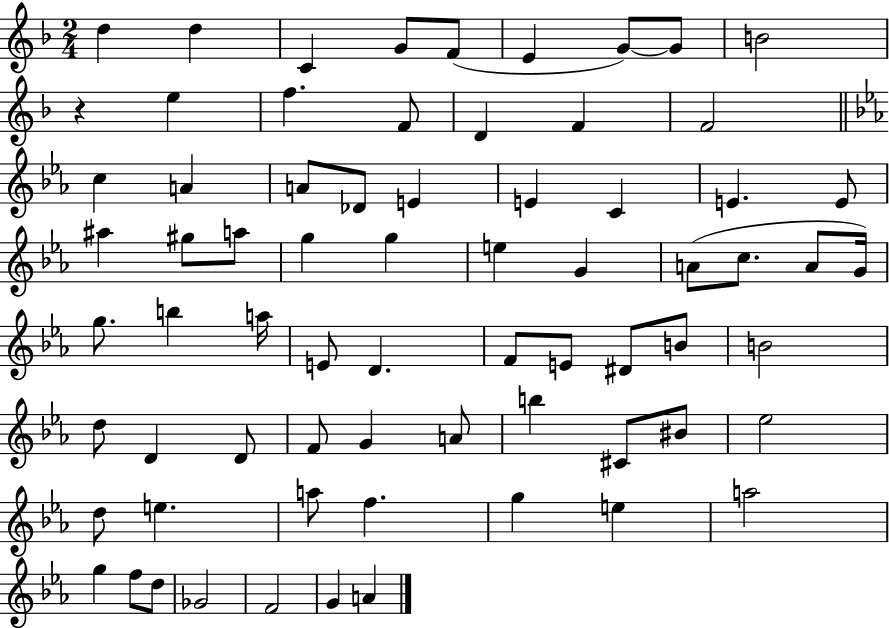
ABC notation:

X:1
T:
M:2/4
L:1/8
K:F
d2 d2 | C2 G (F | E2 G-) G | =B4 |
z2 e2 | f3 F | D2 F2 | F4 ||
K:Eb
c2 =A2 | =A _D =E2 | =E2 C2 | =E3 =E |
^a2 ^g =a | g2 g2 | =e2 G2 | (=A c3/2 =A G/2) |
g3/2 =b2 =a/2 | =E D3 | F =E ^D =B | =B4 |
d D2 D | F G2 =A | =b2 ^C ^B | e4 |
d =e3 | =a f3 | g2 =e2 | =a4 |
g2 f d | _G4 | F4 | G2 =A2 |]